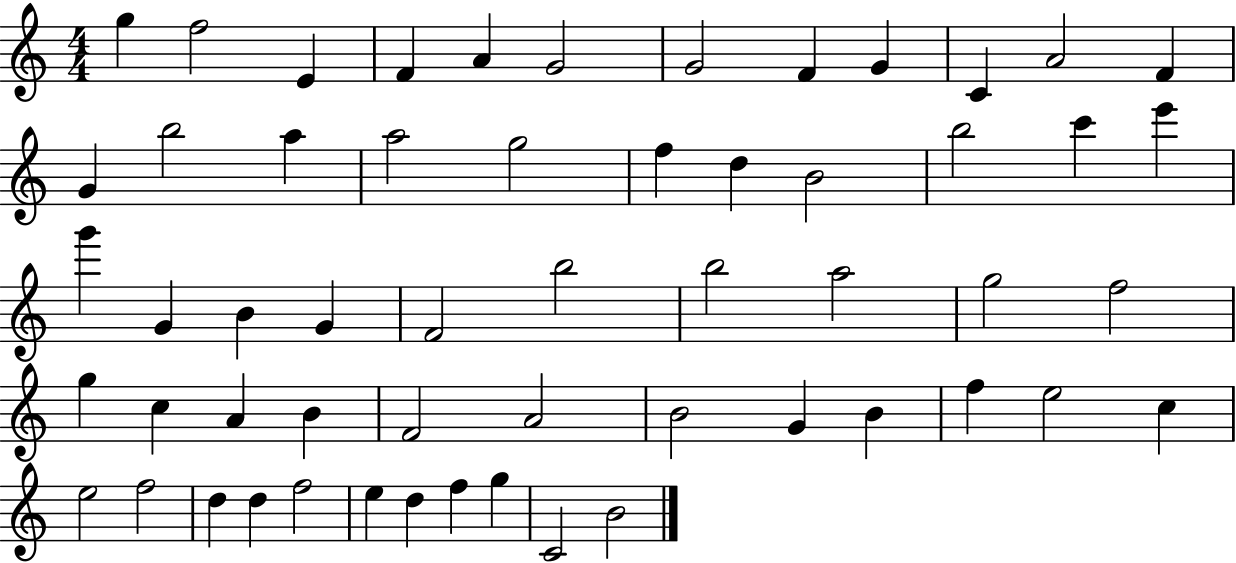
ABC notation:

X:1
T:
M:4/4
L:1/8
K:C
g2 f4 E2 | F2 A2 G4 | G4 F2 G2 | C2 A4 F2 |
G2 b4 a2 | a4 g4 | f2 d2 B4 | b4 c'2 e'2 |
g'2 G2 B2 G2 | F4 b4 | b4 a4 | g4 f4 |
g2 c2 A2 B2 | F4 A4 | B4 G2 B2 | f2 e4 c2 |
e4 f4 | d2 d2 f4 | e2 d2 f2 g2 | C4 B4 |]